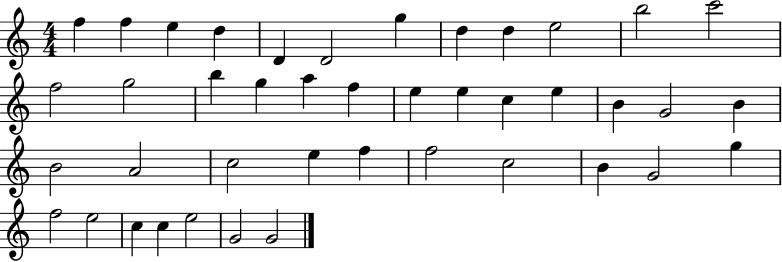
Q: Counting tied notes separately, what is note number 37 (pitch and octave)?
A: E5